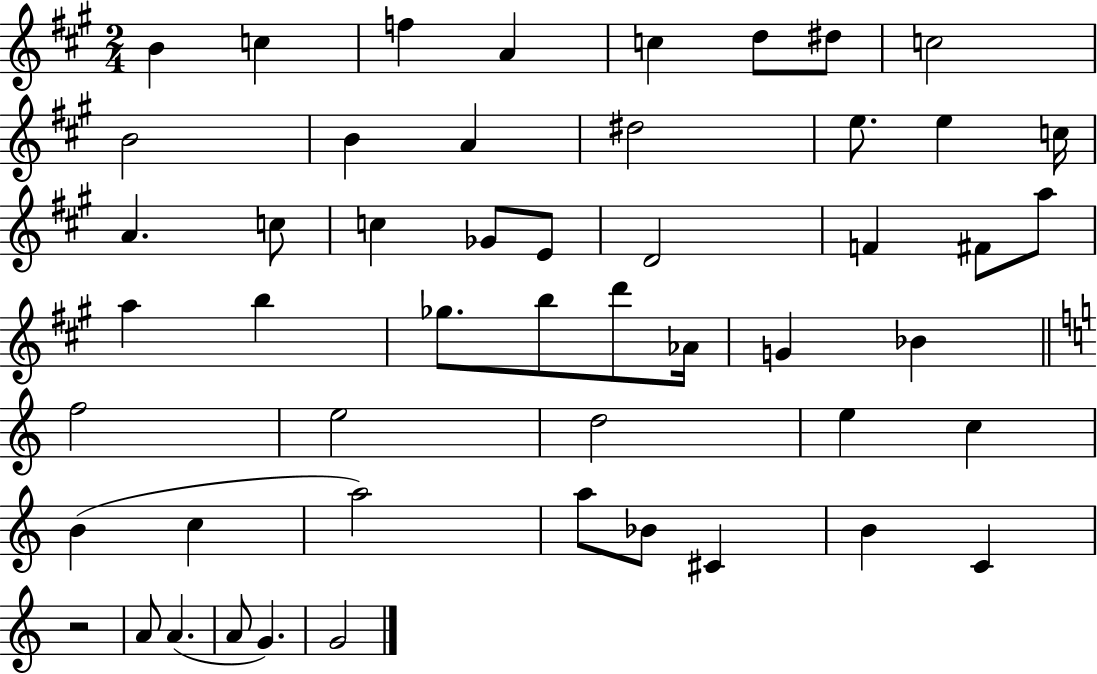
B4/q C5/q F5/q A4/q C5/q D5/e D#5/e C5/h B4/h B4/q A4/q D#5/h E5/e. E5/q C5/s A4/q. C5/e C5/q Gb4/e E4/e D4/h F4/q F#4/e A5/e A5/q B5/q Gb5/e. B5/e D6/e Ab4/s G4/q Bb4/q F5/h E5/h D5/h E5/q C5/q B4/q C5/q A5/h A5/e Bb4/e C#4/q B4/q C4/q R/h A4/e A4/q. A4/e G4/q. G4/h